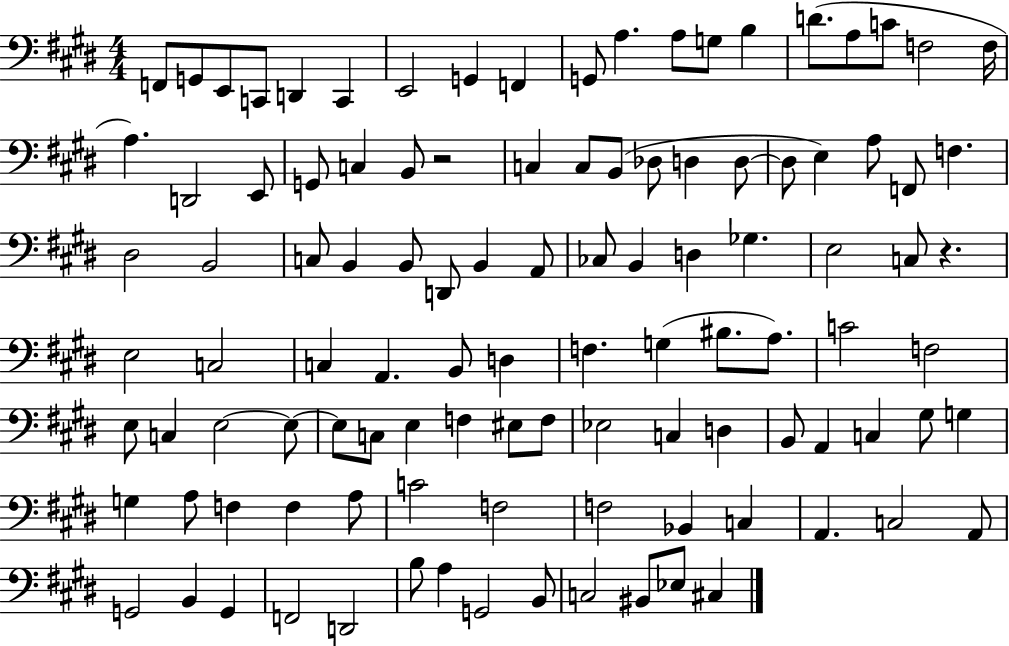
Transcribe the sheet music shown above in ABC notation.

X:1
T:
M:4/4
L:1/8
K:E clef=bass
=F,, =G,, E,, =C,, =D,,2 =C,,2 | E,,4 =G,,2 =F,,2 | =G,, A,3 A, =G, B,2 | (=D3/2 A, =C =F,4 =F,/2 |
A,3) =D,,4 E,, | =G,, =C,2 B,, z4 | =C,2 =C, (B,, _D, =D,2 =D,- | =D, E,2) A, =F,, =F,3 |
D,4 B,,4 | =C, B,,2 B,, =D,, B,,2 A,, | _C, B,,2 =D,2 _G,3 | E,4 =C, z3 |
E,4 =C,4 | =C,2 A,,3 B,, =D,2 | =F,3 (=G,2 ^B,3/2 A,3/2) | =C4 =F,4 |
E, =C,2 E,4- E,- | E, =C, E,2 =F,2 ^E, =F, | _E,4 =C,2 =D,2 | B,, A,,2 =C,2 G, =G,2 |
=G,2 A, =F,2 =F,2 A, | =C4 =F,4 | =F,4 _B,,2 =C,2 | A,,3 =C,4 A,, |
=G,,4 B,,2 =G,,2 | =F,,4 =D,,4 | B, A,2 =G,,4 B,, | =C,4 ^B,, _E, ^C,2 |]